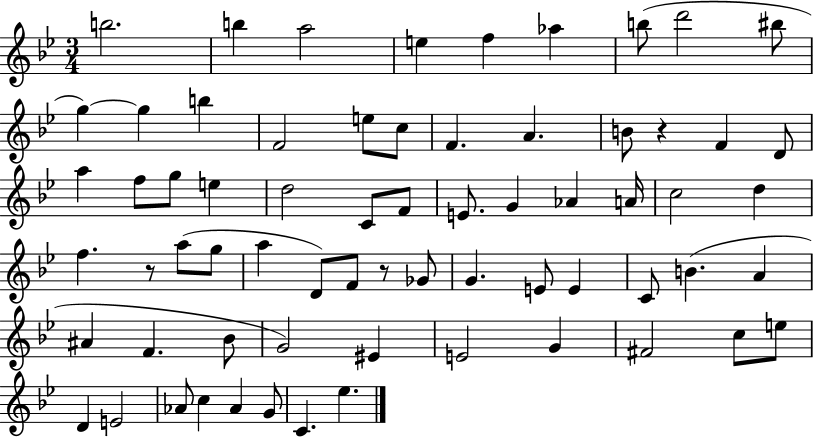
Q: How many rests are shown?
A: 3